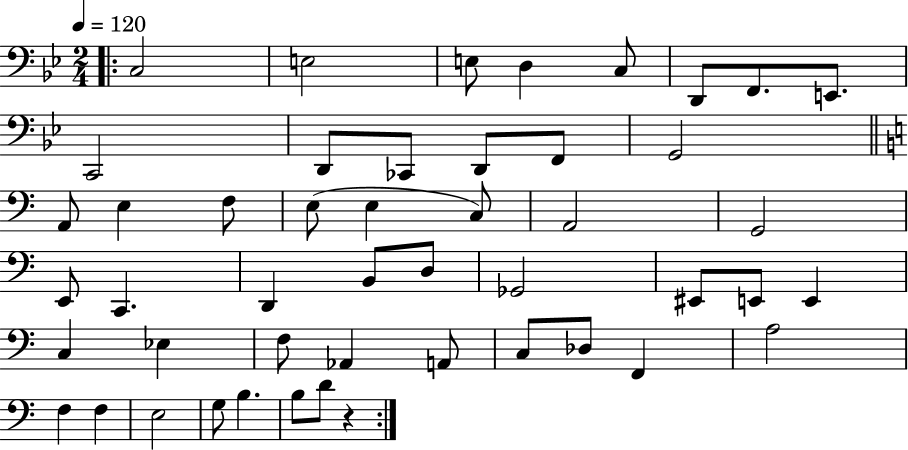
{
  \clef bass
  \numericTimeSignature
  \time 2/4
  \key bes \major
  \tempo 4 = 120
  \repeat volta 2 { \bar ".|:" c2 | e2 | e8 d4 c8 | d,8 f,8. e,8. | \break c,2 | d,8 ces,8 d,8 f,8 | g,2 | \bar "||" \break \key c \major a,8 e4 f8 | e8( e4 c8) | a,2 | g,2 | \break e,8 c,4. | d,4 b,8 d8 | ges,2 | eis,8 e,8 e,4 | \break c4 ees4 | f8 aes,4 a,8 | c8 des8 f,4 | a2 | \break f4 f4 | e2 | g8 b4. | b8 d'8 r4 | \break }
}